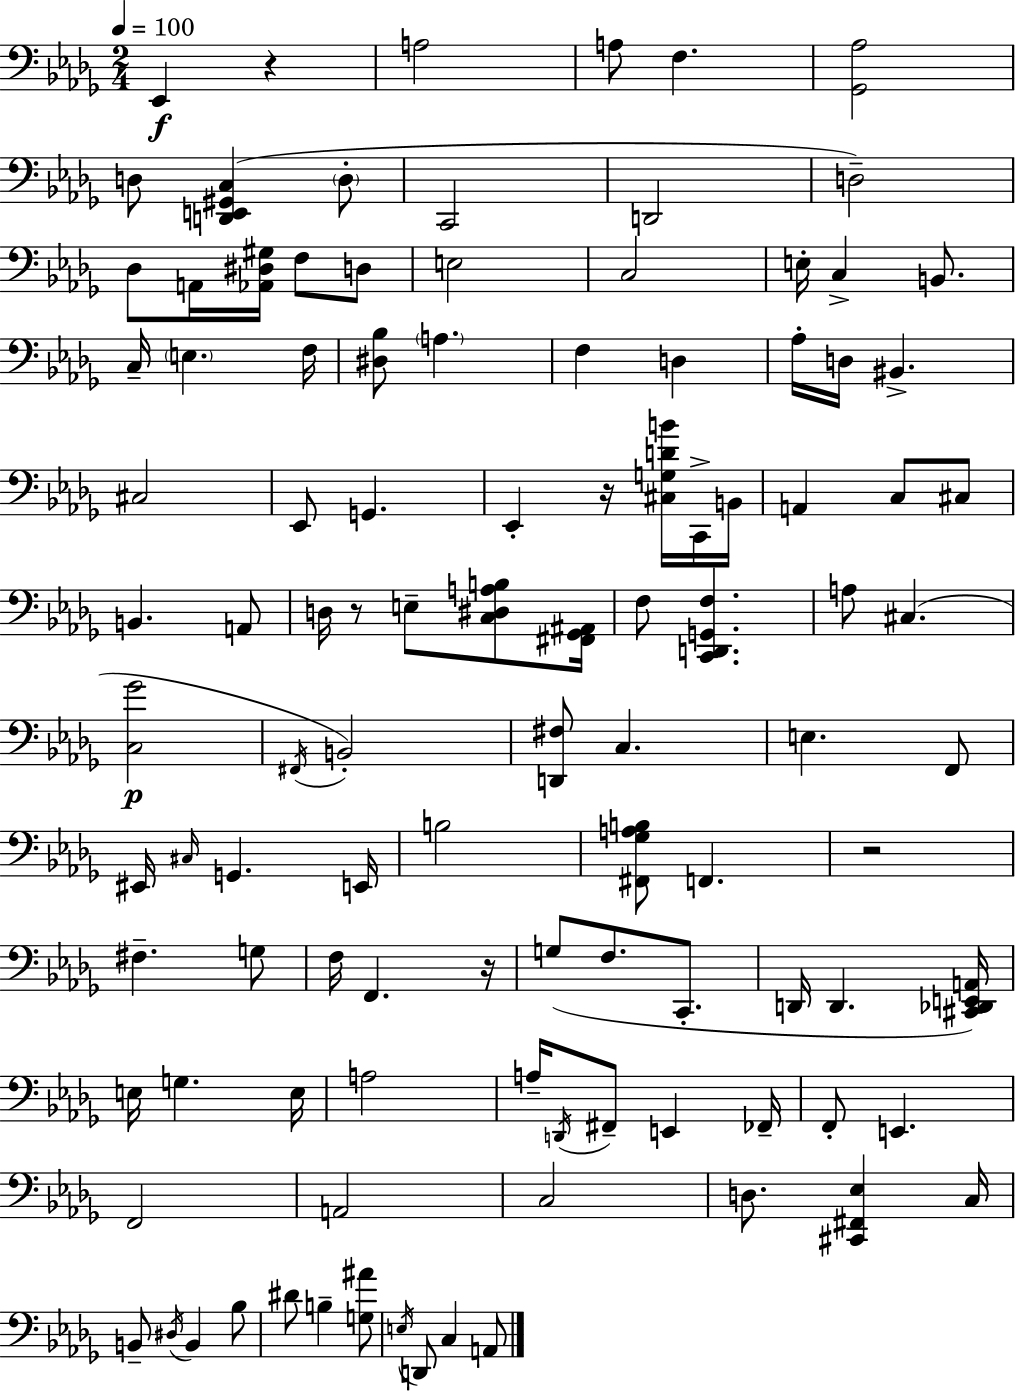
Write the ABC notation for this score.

X:1
T:
M:2/4
L:1/8
Q:1/4=100
K:Bbm clef=bass
!f!E,,2 z2 | =A,4 | =A, F,3 | [G,,A,]4 |
=D, ([=D,,=E,,^G,,C,]2 .=D, | C,,4 | =D,,4 | !tenuto!=D,4) |
D, =A,,/2 [_A,,^D,^G,]/2 F, =D, | =E,4 | C,4 | .=E,/2 !accent!C,2 =B,,3/2 |
!tenuto!C,/2 =E,3 F,/2 | [^D,B,] =A,3 | F,2 =D,2 | .A,/2 =D,/2 !accent!^B,,3 |
^C,4 | E,, =G,,3 | .E,,2 z/2 [^C,=G,=D=B]/2 !accent!=C,,/2 =B,,/2 | =A,,2 C, ^C, |
=B,,3 =A,, | =D,/2 z !tenuto!=E, [C,^D,=A,=B,] [^F,,G,,^A,,]/2 | F, [C,,=D,,=G,,F,]3 | =A, (^C,3 |
!p![C,G]4 | {/^F,,/2} .=B,,4) | [=D,,^F,] C,3 | =E,3 F,, |
^E,,/2 {^C,/2} =G,,3 =E,,/2 | =B,4 | [^F,,G,=A,=B,] =F,,3 | z4 |
!tenuto!^F,3 =G, | F,/2 F,,3 z/2 | (=G, F,3/2 .C,,3/2 | =D,,/2 =D,,3 [^C,,_D,,=E,,=A,,]/2) |
=E,/2 =G,3 =E,/2 | =A,4 | !tenuto!=A,/2 {/=D,,/2} !tenuto!^F,, =E,,2 !tenuto!_F,,/2 | .F,, =E,,3 |
F,,4 | =A,,4 | C,4 | =D,3/2 [^C,,^F,,E,]2 =C,/2 |
!tenuto!=B,, {/^D,/2} =B,,2 _B, | ^D !tenuto!=B,2 [=G,^A] | {/=E,/2} =D,, C,2 =A,, |]